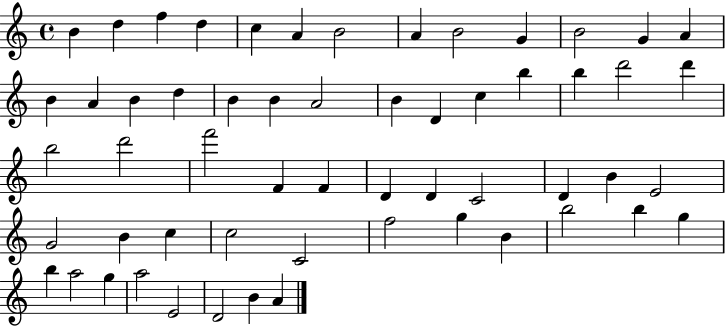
{
  \clef treble
  \time 4/4
  \defaultTimeSignature
  \key c \major
  b'4 d''4 f''4 d''4 | c''4 a'4 b'2 | a'4 b'2 g'4 | b'2 g'4 a'4 | \break b'4 a'4 b'4 d''4 | b'4 b'4 a'2 | b'4 d'4 c''4 b''4 | b''4 d'''2 d'''4 | \break b''2 d'''2 | f'''2 f'4 f'4 | d'4 d'4 c'2 | d'4 b'4 e'2 | \break g'2 b'4 c''4 | c''2 c'2 | f''2 g''4 b'4 | b''2 b''4 g''4 | \break b''4 a''2 g''4 | a''2 e'2 | d'2 b'4 a'4 | \bar "|."
}